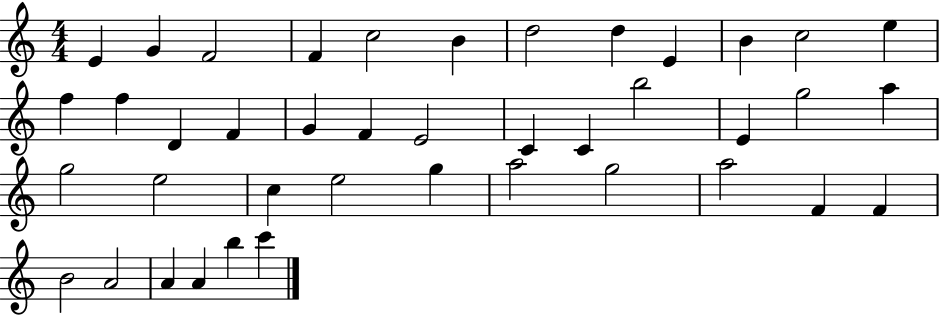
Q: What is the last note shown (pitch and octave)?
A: C6